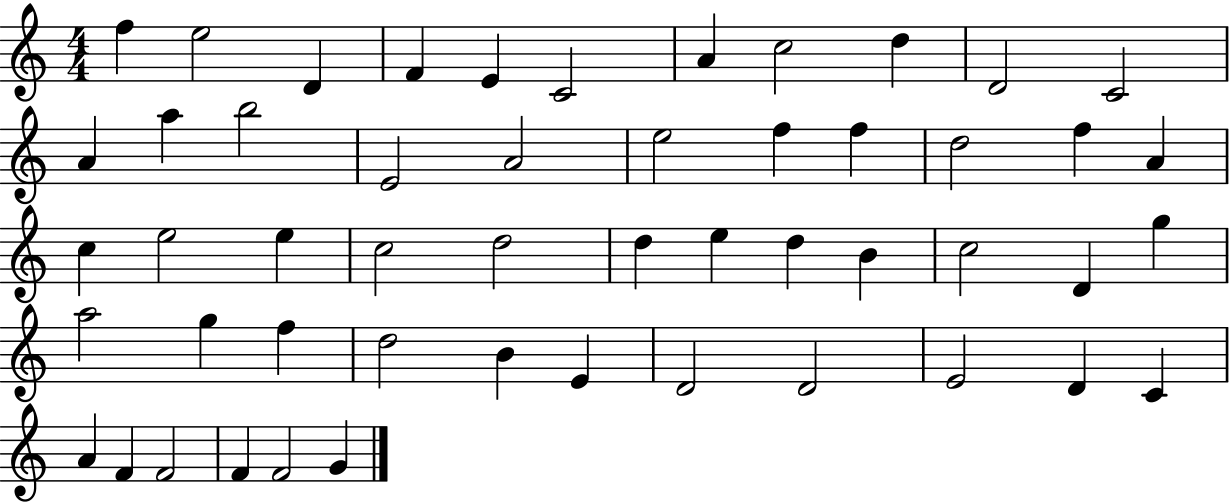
{
  \clef treble
  \numericTimeSignature
  \time 4/4
  \key c \major
  f''4 e''2 d'4 | f'4 e'4 c'2 | a'4 c''2 d''4 | d'2 c'2 | \break a'4 a''4 b''2 | e'2 a'2 | e''2 f''4 f''4 | d''2 f''4 a'4 | \break c''4 e''2 e''4 | c''2 d''2 | d''4 e''4 d''4 b'4 | c''2 d'4 g''4 | \break a''2 g''4 f''4 | d''2 b'4 e'4 | d'2 d'2 | e'2 d'4 c'4 | \break a'4 f'4 f'2 | f'4 f'2 g'4 | \bar "|."
}